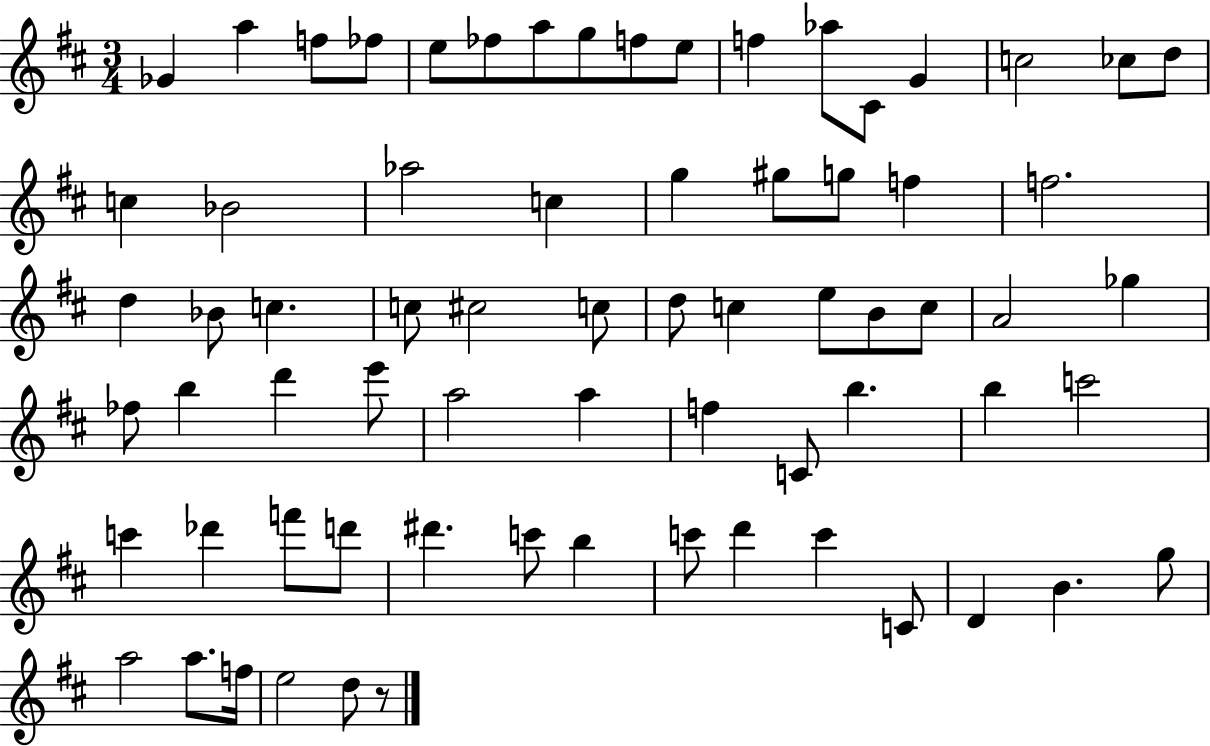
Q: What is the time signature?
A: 3/4